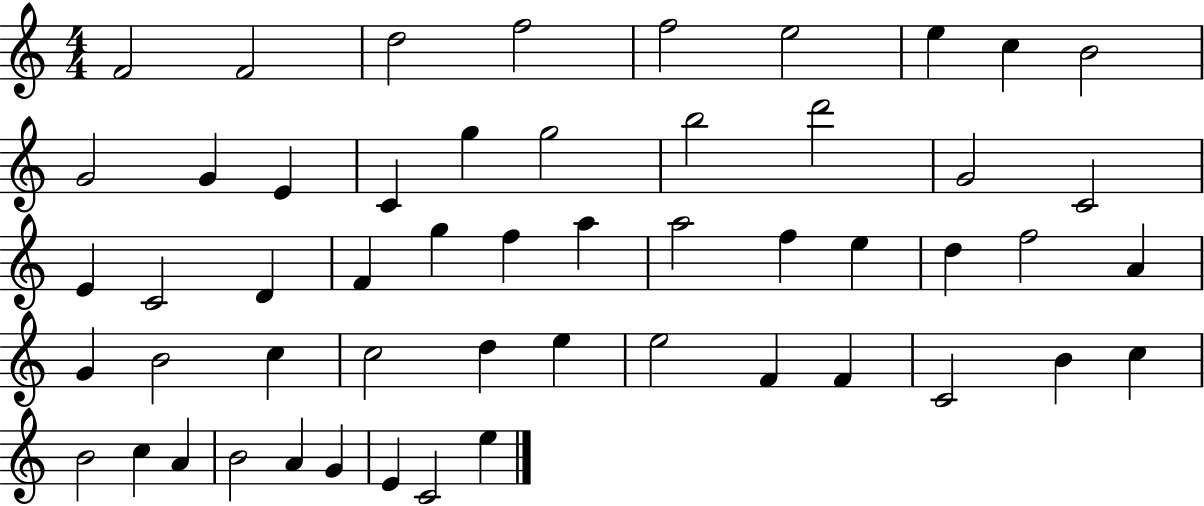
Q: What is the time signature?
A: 4/4